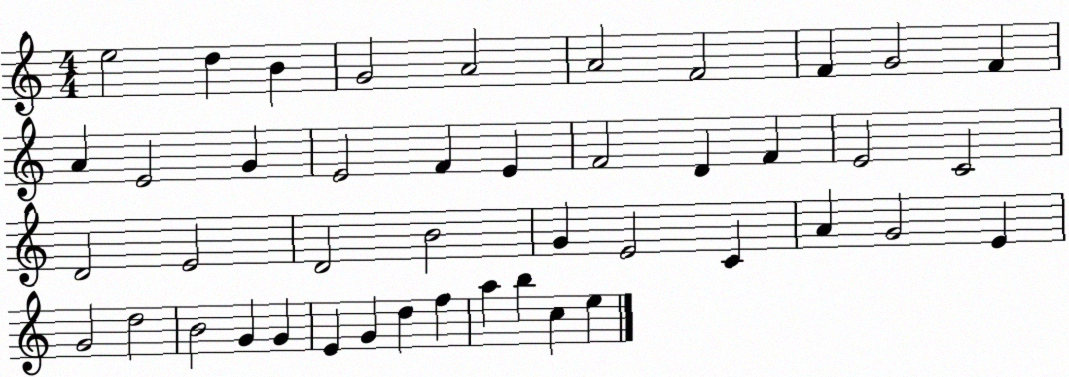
X:1
T:
M:4/4
L:1/8
K:C
e4 d2 B2 | G4 A4 | A4 F4 | F2 G4 F2 |
A2 E4 G2 | E4 F2 E2 | F4 D2 F2 | E4 C4 |
D4 E4 | D4 B4 | G2 E4 C2 | A2 G4 E2 |
G4 d4 | B4 G2 G2 | E2 G2 d2 f2 | a2 b2 c2 e2 |]